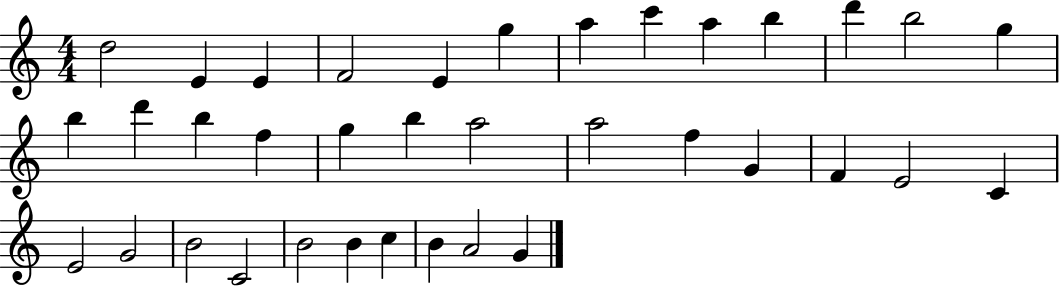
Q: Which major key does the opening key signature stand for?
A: C major